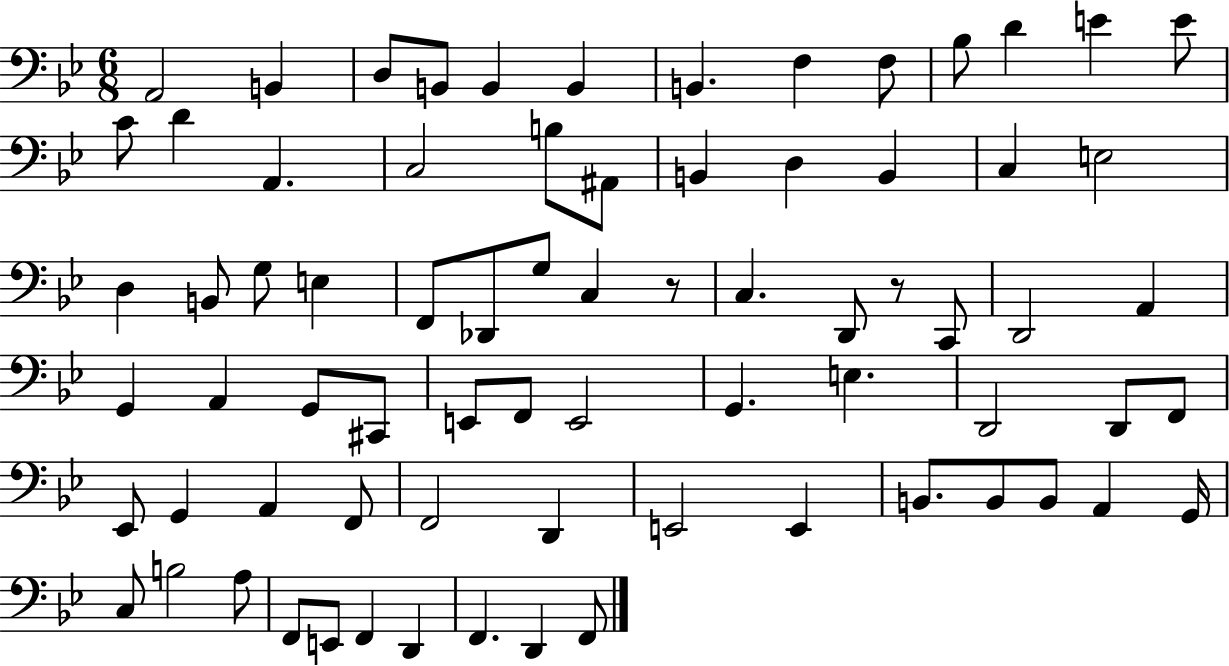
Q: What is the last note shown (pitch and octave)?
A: F2